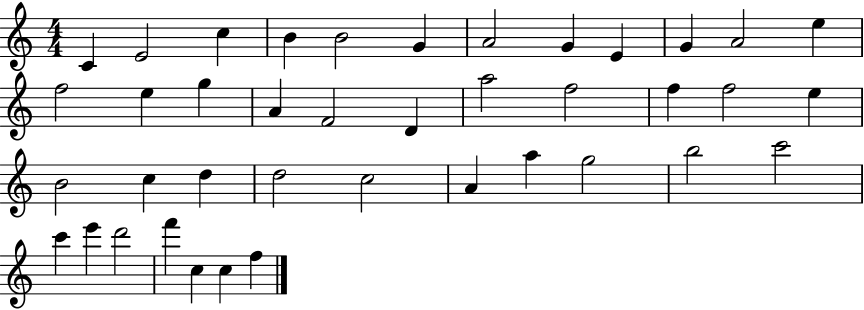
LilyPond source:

{
  \clef treble
  \numericTimeSignature
  \time 4/4
  \key c \major
  c'4 e'2 c''4 | b'4 b'2 g'4 | a'2 g'4 e'4 | g'4 a'2 e''4 | \break f''2 e''4 g''4 | a'4 f'2 d'4 | a''2 f''2 | f''4 f''2 e''4 | \break b'2 c''4 d''4 | d''2 c''2 | a'4 a''4 g''2 | b''2 c'''2 | \break c'''4 e'''4 d'''2 | f'''4 c''4 c''4 f''4 | \bar "|."
}